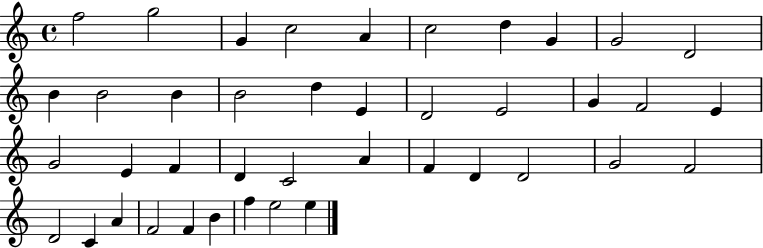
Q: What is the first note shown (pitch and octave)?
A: F5